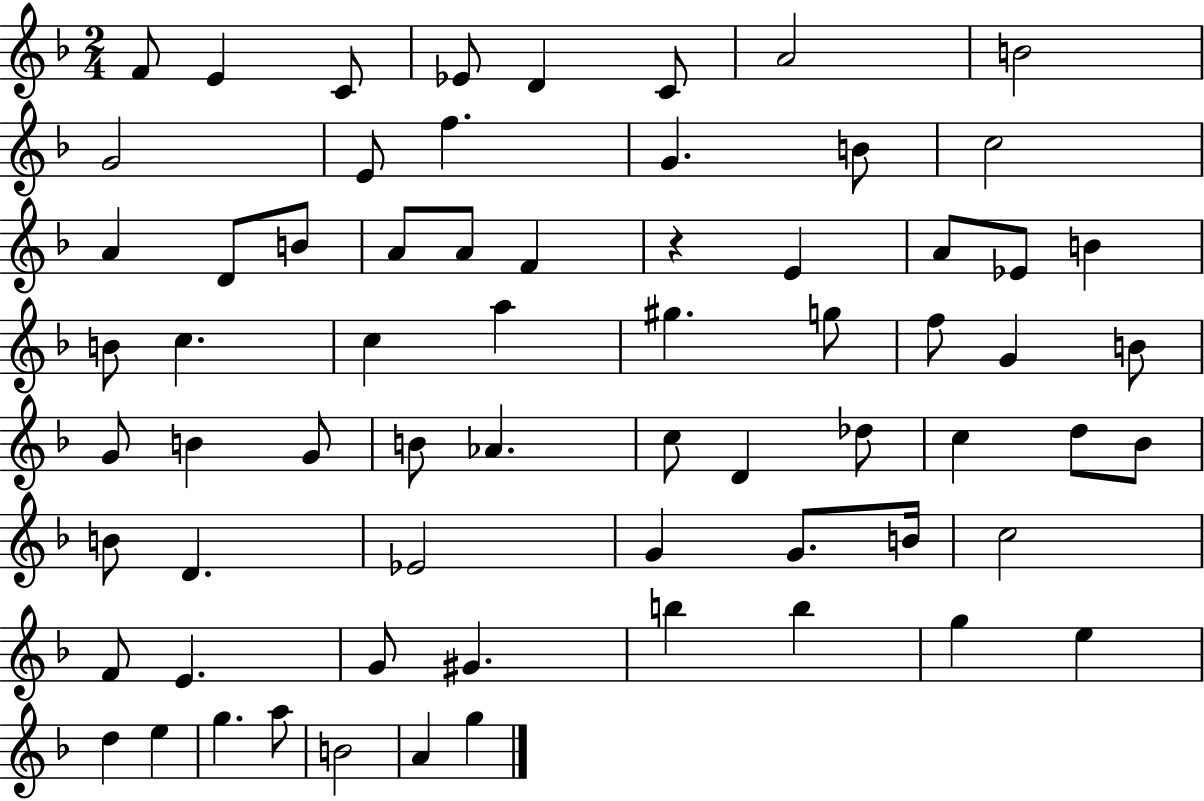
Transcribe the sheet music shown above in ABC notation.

X:1
T:
M:2/4
L:1/8
K:F
F E2 C | _E D2 C | A4 | =B4 |
G4 | E f3 | G3 =B | c4 |
A2 D =B | A A F2 | z2 E2 | A _E =B2 |
=B c3 | c2 a2 | ^g3 =g | f G2 =B |
G =B2 G | =B _A3 | c D2 _d | c2 d B |
=B D3 | _E4 | G2 G3/2 =B/2 | c4 |
F E3 | G ^G3 | =b2 =b2 | g2 e2 |
d2 e2 | g3 a | =B4 | A2 g2 |]